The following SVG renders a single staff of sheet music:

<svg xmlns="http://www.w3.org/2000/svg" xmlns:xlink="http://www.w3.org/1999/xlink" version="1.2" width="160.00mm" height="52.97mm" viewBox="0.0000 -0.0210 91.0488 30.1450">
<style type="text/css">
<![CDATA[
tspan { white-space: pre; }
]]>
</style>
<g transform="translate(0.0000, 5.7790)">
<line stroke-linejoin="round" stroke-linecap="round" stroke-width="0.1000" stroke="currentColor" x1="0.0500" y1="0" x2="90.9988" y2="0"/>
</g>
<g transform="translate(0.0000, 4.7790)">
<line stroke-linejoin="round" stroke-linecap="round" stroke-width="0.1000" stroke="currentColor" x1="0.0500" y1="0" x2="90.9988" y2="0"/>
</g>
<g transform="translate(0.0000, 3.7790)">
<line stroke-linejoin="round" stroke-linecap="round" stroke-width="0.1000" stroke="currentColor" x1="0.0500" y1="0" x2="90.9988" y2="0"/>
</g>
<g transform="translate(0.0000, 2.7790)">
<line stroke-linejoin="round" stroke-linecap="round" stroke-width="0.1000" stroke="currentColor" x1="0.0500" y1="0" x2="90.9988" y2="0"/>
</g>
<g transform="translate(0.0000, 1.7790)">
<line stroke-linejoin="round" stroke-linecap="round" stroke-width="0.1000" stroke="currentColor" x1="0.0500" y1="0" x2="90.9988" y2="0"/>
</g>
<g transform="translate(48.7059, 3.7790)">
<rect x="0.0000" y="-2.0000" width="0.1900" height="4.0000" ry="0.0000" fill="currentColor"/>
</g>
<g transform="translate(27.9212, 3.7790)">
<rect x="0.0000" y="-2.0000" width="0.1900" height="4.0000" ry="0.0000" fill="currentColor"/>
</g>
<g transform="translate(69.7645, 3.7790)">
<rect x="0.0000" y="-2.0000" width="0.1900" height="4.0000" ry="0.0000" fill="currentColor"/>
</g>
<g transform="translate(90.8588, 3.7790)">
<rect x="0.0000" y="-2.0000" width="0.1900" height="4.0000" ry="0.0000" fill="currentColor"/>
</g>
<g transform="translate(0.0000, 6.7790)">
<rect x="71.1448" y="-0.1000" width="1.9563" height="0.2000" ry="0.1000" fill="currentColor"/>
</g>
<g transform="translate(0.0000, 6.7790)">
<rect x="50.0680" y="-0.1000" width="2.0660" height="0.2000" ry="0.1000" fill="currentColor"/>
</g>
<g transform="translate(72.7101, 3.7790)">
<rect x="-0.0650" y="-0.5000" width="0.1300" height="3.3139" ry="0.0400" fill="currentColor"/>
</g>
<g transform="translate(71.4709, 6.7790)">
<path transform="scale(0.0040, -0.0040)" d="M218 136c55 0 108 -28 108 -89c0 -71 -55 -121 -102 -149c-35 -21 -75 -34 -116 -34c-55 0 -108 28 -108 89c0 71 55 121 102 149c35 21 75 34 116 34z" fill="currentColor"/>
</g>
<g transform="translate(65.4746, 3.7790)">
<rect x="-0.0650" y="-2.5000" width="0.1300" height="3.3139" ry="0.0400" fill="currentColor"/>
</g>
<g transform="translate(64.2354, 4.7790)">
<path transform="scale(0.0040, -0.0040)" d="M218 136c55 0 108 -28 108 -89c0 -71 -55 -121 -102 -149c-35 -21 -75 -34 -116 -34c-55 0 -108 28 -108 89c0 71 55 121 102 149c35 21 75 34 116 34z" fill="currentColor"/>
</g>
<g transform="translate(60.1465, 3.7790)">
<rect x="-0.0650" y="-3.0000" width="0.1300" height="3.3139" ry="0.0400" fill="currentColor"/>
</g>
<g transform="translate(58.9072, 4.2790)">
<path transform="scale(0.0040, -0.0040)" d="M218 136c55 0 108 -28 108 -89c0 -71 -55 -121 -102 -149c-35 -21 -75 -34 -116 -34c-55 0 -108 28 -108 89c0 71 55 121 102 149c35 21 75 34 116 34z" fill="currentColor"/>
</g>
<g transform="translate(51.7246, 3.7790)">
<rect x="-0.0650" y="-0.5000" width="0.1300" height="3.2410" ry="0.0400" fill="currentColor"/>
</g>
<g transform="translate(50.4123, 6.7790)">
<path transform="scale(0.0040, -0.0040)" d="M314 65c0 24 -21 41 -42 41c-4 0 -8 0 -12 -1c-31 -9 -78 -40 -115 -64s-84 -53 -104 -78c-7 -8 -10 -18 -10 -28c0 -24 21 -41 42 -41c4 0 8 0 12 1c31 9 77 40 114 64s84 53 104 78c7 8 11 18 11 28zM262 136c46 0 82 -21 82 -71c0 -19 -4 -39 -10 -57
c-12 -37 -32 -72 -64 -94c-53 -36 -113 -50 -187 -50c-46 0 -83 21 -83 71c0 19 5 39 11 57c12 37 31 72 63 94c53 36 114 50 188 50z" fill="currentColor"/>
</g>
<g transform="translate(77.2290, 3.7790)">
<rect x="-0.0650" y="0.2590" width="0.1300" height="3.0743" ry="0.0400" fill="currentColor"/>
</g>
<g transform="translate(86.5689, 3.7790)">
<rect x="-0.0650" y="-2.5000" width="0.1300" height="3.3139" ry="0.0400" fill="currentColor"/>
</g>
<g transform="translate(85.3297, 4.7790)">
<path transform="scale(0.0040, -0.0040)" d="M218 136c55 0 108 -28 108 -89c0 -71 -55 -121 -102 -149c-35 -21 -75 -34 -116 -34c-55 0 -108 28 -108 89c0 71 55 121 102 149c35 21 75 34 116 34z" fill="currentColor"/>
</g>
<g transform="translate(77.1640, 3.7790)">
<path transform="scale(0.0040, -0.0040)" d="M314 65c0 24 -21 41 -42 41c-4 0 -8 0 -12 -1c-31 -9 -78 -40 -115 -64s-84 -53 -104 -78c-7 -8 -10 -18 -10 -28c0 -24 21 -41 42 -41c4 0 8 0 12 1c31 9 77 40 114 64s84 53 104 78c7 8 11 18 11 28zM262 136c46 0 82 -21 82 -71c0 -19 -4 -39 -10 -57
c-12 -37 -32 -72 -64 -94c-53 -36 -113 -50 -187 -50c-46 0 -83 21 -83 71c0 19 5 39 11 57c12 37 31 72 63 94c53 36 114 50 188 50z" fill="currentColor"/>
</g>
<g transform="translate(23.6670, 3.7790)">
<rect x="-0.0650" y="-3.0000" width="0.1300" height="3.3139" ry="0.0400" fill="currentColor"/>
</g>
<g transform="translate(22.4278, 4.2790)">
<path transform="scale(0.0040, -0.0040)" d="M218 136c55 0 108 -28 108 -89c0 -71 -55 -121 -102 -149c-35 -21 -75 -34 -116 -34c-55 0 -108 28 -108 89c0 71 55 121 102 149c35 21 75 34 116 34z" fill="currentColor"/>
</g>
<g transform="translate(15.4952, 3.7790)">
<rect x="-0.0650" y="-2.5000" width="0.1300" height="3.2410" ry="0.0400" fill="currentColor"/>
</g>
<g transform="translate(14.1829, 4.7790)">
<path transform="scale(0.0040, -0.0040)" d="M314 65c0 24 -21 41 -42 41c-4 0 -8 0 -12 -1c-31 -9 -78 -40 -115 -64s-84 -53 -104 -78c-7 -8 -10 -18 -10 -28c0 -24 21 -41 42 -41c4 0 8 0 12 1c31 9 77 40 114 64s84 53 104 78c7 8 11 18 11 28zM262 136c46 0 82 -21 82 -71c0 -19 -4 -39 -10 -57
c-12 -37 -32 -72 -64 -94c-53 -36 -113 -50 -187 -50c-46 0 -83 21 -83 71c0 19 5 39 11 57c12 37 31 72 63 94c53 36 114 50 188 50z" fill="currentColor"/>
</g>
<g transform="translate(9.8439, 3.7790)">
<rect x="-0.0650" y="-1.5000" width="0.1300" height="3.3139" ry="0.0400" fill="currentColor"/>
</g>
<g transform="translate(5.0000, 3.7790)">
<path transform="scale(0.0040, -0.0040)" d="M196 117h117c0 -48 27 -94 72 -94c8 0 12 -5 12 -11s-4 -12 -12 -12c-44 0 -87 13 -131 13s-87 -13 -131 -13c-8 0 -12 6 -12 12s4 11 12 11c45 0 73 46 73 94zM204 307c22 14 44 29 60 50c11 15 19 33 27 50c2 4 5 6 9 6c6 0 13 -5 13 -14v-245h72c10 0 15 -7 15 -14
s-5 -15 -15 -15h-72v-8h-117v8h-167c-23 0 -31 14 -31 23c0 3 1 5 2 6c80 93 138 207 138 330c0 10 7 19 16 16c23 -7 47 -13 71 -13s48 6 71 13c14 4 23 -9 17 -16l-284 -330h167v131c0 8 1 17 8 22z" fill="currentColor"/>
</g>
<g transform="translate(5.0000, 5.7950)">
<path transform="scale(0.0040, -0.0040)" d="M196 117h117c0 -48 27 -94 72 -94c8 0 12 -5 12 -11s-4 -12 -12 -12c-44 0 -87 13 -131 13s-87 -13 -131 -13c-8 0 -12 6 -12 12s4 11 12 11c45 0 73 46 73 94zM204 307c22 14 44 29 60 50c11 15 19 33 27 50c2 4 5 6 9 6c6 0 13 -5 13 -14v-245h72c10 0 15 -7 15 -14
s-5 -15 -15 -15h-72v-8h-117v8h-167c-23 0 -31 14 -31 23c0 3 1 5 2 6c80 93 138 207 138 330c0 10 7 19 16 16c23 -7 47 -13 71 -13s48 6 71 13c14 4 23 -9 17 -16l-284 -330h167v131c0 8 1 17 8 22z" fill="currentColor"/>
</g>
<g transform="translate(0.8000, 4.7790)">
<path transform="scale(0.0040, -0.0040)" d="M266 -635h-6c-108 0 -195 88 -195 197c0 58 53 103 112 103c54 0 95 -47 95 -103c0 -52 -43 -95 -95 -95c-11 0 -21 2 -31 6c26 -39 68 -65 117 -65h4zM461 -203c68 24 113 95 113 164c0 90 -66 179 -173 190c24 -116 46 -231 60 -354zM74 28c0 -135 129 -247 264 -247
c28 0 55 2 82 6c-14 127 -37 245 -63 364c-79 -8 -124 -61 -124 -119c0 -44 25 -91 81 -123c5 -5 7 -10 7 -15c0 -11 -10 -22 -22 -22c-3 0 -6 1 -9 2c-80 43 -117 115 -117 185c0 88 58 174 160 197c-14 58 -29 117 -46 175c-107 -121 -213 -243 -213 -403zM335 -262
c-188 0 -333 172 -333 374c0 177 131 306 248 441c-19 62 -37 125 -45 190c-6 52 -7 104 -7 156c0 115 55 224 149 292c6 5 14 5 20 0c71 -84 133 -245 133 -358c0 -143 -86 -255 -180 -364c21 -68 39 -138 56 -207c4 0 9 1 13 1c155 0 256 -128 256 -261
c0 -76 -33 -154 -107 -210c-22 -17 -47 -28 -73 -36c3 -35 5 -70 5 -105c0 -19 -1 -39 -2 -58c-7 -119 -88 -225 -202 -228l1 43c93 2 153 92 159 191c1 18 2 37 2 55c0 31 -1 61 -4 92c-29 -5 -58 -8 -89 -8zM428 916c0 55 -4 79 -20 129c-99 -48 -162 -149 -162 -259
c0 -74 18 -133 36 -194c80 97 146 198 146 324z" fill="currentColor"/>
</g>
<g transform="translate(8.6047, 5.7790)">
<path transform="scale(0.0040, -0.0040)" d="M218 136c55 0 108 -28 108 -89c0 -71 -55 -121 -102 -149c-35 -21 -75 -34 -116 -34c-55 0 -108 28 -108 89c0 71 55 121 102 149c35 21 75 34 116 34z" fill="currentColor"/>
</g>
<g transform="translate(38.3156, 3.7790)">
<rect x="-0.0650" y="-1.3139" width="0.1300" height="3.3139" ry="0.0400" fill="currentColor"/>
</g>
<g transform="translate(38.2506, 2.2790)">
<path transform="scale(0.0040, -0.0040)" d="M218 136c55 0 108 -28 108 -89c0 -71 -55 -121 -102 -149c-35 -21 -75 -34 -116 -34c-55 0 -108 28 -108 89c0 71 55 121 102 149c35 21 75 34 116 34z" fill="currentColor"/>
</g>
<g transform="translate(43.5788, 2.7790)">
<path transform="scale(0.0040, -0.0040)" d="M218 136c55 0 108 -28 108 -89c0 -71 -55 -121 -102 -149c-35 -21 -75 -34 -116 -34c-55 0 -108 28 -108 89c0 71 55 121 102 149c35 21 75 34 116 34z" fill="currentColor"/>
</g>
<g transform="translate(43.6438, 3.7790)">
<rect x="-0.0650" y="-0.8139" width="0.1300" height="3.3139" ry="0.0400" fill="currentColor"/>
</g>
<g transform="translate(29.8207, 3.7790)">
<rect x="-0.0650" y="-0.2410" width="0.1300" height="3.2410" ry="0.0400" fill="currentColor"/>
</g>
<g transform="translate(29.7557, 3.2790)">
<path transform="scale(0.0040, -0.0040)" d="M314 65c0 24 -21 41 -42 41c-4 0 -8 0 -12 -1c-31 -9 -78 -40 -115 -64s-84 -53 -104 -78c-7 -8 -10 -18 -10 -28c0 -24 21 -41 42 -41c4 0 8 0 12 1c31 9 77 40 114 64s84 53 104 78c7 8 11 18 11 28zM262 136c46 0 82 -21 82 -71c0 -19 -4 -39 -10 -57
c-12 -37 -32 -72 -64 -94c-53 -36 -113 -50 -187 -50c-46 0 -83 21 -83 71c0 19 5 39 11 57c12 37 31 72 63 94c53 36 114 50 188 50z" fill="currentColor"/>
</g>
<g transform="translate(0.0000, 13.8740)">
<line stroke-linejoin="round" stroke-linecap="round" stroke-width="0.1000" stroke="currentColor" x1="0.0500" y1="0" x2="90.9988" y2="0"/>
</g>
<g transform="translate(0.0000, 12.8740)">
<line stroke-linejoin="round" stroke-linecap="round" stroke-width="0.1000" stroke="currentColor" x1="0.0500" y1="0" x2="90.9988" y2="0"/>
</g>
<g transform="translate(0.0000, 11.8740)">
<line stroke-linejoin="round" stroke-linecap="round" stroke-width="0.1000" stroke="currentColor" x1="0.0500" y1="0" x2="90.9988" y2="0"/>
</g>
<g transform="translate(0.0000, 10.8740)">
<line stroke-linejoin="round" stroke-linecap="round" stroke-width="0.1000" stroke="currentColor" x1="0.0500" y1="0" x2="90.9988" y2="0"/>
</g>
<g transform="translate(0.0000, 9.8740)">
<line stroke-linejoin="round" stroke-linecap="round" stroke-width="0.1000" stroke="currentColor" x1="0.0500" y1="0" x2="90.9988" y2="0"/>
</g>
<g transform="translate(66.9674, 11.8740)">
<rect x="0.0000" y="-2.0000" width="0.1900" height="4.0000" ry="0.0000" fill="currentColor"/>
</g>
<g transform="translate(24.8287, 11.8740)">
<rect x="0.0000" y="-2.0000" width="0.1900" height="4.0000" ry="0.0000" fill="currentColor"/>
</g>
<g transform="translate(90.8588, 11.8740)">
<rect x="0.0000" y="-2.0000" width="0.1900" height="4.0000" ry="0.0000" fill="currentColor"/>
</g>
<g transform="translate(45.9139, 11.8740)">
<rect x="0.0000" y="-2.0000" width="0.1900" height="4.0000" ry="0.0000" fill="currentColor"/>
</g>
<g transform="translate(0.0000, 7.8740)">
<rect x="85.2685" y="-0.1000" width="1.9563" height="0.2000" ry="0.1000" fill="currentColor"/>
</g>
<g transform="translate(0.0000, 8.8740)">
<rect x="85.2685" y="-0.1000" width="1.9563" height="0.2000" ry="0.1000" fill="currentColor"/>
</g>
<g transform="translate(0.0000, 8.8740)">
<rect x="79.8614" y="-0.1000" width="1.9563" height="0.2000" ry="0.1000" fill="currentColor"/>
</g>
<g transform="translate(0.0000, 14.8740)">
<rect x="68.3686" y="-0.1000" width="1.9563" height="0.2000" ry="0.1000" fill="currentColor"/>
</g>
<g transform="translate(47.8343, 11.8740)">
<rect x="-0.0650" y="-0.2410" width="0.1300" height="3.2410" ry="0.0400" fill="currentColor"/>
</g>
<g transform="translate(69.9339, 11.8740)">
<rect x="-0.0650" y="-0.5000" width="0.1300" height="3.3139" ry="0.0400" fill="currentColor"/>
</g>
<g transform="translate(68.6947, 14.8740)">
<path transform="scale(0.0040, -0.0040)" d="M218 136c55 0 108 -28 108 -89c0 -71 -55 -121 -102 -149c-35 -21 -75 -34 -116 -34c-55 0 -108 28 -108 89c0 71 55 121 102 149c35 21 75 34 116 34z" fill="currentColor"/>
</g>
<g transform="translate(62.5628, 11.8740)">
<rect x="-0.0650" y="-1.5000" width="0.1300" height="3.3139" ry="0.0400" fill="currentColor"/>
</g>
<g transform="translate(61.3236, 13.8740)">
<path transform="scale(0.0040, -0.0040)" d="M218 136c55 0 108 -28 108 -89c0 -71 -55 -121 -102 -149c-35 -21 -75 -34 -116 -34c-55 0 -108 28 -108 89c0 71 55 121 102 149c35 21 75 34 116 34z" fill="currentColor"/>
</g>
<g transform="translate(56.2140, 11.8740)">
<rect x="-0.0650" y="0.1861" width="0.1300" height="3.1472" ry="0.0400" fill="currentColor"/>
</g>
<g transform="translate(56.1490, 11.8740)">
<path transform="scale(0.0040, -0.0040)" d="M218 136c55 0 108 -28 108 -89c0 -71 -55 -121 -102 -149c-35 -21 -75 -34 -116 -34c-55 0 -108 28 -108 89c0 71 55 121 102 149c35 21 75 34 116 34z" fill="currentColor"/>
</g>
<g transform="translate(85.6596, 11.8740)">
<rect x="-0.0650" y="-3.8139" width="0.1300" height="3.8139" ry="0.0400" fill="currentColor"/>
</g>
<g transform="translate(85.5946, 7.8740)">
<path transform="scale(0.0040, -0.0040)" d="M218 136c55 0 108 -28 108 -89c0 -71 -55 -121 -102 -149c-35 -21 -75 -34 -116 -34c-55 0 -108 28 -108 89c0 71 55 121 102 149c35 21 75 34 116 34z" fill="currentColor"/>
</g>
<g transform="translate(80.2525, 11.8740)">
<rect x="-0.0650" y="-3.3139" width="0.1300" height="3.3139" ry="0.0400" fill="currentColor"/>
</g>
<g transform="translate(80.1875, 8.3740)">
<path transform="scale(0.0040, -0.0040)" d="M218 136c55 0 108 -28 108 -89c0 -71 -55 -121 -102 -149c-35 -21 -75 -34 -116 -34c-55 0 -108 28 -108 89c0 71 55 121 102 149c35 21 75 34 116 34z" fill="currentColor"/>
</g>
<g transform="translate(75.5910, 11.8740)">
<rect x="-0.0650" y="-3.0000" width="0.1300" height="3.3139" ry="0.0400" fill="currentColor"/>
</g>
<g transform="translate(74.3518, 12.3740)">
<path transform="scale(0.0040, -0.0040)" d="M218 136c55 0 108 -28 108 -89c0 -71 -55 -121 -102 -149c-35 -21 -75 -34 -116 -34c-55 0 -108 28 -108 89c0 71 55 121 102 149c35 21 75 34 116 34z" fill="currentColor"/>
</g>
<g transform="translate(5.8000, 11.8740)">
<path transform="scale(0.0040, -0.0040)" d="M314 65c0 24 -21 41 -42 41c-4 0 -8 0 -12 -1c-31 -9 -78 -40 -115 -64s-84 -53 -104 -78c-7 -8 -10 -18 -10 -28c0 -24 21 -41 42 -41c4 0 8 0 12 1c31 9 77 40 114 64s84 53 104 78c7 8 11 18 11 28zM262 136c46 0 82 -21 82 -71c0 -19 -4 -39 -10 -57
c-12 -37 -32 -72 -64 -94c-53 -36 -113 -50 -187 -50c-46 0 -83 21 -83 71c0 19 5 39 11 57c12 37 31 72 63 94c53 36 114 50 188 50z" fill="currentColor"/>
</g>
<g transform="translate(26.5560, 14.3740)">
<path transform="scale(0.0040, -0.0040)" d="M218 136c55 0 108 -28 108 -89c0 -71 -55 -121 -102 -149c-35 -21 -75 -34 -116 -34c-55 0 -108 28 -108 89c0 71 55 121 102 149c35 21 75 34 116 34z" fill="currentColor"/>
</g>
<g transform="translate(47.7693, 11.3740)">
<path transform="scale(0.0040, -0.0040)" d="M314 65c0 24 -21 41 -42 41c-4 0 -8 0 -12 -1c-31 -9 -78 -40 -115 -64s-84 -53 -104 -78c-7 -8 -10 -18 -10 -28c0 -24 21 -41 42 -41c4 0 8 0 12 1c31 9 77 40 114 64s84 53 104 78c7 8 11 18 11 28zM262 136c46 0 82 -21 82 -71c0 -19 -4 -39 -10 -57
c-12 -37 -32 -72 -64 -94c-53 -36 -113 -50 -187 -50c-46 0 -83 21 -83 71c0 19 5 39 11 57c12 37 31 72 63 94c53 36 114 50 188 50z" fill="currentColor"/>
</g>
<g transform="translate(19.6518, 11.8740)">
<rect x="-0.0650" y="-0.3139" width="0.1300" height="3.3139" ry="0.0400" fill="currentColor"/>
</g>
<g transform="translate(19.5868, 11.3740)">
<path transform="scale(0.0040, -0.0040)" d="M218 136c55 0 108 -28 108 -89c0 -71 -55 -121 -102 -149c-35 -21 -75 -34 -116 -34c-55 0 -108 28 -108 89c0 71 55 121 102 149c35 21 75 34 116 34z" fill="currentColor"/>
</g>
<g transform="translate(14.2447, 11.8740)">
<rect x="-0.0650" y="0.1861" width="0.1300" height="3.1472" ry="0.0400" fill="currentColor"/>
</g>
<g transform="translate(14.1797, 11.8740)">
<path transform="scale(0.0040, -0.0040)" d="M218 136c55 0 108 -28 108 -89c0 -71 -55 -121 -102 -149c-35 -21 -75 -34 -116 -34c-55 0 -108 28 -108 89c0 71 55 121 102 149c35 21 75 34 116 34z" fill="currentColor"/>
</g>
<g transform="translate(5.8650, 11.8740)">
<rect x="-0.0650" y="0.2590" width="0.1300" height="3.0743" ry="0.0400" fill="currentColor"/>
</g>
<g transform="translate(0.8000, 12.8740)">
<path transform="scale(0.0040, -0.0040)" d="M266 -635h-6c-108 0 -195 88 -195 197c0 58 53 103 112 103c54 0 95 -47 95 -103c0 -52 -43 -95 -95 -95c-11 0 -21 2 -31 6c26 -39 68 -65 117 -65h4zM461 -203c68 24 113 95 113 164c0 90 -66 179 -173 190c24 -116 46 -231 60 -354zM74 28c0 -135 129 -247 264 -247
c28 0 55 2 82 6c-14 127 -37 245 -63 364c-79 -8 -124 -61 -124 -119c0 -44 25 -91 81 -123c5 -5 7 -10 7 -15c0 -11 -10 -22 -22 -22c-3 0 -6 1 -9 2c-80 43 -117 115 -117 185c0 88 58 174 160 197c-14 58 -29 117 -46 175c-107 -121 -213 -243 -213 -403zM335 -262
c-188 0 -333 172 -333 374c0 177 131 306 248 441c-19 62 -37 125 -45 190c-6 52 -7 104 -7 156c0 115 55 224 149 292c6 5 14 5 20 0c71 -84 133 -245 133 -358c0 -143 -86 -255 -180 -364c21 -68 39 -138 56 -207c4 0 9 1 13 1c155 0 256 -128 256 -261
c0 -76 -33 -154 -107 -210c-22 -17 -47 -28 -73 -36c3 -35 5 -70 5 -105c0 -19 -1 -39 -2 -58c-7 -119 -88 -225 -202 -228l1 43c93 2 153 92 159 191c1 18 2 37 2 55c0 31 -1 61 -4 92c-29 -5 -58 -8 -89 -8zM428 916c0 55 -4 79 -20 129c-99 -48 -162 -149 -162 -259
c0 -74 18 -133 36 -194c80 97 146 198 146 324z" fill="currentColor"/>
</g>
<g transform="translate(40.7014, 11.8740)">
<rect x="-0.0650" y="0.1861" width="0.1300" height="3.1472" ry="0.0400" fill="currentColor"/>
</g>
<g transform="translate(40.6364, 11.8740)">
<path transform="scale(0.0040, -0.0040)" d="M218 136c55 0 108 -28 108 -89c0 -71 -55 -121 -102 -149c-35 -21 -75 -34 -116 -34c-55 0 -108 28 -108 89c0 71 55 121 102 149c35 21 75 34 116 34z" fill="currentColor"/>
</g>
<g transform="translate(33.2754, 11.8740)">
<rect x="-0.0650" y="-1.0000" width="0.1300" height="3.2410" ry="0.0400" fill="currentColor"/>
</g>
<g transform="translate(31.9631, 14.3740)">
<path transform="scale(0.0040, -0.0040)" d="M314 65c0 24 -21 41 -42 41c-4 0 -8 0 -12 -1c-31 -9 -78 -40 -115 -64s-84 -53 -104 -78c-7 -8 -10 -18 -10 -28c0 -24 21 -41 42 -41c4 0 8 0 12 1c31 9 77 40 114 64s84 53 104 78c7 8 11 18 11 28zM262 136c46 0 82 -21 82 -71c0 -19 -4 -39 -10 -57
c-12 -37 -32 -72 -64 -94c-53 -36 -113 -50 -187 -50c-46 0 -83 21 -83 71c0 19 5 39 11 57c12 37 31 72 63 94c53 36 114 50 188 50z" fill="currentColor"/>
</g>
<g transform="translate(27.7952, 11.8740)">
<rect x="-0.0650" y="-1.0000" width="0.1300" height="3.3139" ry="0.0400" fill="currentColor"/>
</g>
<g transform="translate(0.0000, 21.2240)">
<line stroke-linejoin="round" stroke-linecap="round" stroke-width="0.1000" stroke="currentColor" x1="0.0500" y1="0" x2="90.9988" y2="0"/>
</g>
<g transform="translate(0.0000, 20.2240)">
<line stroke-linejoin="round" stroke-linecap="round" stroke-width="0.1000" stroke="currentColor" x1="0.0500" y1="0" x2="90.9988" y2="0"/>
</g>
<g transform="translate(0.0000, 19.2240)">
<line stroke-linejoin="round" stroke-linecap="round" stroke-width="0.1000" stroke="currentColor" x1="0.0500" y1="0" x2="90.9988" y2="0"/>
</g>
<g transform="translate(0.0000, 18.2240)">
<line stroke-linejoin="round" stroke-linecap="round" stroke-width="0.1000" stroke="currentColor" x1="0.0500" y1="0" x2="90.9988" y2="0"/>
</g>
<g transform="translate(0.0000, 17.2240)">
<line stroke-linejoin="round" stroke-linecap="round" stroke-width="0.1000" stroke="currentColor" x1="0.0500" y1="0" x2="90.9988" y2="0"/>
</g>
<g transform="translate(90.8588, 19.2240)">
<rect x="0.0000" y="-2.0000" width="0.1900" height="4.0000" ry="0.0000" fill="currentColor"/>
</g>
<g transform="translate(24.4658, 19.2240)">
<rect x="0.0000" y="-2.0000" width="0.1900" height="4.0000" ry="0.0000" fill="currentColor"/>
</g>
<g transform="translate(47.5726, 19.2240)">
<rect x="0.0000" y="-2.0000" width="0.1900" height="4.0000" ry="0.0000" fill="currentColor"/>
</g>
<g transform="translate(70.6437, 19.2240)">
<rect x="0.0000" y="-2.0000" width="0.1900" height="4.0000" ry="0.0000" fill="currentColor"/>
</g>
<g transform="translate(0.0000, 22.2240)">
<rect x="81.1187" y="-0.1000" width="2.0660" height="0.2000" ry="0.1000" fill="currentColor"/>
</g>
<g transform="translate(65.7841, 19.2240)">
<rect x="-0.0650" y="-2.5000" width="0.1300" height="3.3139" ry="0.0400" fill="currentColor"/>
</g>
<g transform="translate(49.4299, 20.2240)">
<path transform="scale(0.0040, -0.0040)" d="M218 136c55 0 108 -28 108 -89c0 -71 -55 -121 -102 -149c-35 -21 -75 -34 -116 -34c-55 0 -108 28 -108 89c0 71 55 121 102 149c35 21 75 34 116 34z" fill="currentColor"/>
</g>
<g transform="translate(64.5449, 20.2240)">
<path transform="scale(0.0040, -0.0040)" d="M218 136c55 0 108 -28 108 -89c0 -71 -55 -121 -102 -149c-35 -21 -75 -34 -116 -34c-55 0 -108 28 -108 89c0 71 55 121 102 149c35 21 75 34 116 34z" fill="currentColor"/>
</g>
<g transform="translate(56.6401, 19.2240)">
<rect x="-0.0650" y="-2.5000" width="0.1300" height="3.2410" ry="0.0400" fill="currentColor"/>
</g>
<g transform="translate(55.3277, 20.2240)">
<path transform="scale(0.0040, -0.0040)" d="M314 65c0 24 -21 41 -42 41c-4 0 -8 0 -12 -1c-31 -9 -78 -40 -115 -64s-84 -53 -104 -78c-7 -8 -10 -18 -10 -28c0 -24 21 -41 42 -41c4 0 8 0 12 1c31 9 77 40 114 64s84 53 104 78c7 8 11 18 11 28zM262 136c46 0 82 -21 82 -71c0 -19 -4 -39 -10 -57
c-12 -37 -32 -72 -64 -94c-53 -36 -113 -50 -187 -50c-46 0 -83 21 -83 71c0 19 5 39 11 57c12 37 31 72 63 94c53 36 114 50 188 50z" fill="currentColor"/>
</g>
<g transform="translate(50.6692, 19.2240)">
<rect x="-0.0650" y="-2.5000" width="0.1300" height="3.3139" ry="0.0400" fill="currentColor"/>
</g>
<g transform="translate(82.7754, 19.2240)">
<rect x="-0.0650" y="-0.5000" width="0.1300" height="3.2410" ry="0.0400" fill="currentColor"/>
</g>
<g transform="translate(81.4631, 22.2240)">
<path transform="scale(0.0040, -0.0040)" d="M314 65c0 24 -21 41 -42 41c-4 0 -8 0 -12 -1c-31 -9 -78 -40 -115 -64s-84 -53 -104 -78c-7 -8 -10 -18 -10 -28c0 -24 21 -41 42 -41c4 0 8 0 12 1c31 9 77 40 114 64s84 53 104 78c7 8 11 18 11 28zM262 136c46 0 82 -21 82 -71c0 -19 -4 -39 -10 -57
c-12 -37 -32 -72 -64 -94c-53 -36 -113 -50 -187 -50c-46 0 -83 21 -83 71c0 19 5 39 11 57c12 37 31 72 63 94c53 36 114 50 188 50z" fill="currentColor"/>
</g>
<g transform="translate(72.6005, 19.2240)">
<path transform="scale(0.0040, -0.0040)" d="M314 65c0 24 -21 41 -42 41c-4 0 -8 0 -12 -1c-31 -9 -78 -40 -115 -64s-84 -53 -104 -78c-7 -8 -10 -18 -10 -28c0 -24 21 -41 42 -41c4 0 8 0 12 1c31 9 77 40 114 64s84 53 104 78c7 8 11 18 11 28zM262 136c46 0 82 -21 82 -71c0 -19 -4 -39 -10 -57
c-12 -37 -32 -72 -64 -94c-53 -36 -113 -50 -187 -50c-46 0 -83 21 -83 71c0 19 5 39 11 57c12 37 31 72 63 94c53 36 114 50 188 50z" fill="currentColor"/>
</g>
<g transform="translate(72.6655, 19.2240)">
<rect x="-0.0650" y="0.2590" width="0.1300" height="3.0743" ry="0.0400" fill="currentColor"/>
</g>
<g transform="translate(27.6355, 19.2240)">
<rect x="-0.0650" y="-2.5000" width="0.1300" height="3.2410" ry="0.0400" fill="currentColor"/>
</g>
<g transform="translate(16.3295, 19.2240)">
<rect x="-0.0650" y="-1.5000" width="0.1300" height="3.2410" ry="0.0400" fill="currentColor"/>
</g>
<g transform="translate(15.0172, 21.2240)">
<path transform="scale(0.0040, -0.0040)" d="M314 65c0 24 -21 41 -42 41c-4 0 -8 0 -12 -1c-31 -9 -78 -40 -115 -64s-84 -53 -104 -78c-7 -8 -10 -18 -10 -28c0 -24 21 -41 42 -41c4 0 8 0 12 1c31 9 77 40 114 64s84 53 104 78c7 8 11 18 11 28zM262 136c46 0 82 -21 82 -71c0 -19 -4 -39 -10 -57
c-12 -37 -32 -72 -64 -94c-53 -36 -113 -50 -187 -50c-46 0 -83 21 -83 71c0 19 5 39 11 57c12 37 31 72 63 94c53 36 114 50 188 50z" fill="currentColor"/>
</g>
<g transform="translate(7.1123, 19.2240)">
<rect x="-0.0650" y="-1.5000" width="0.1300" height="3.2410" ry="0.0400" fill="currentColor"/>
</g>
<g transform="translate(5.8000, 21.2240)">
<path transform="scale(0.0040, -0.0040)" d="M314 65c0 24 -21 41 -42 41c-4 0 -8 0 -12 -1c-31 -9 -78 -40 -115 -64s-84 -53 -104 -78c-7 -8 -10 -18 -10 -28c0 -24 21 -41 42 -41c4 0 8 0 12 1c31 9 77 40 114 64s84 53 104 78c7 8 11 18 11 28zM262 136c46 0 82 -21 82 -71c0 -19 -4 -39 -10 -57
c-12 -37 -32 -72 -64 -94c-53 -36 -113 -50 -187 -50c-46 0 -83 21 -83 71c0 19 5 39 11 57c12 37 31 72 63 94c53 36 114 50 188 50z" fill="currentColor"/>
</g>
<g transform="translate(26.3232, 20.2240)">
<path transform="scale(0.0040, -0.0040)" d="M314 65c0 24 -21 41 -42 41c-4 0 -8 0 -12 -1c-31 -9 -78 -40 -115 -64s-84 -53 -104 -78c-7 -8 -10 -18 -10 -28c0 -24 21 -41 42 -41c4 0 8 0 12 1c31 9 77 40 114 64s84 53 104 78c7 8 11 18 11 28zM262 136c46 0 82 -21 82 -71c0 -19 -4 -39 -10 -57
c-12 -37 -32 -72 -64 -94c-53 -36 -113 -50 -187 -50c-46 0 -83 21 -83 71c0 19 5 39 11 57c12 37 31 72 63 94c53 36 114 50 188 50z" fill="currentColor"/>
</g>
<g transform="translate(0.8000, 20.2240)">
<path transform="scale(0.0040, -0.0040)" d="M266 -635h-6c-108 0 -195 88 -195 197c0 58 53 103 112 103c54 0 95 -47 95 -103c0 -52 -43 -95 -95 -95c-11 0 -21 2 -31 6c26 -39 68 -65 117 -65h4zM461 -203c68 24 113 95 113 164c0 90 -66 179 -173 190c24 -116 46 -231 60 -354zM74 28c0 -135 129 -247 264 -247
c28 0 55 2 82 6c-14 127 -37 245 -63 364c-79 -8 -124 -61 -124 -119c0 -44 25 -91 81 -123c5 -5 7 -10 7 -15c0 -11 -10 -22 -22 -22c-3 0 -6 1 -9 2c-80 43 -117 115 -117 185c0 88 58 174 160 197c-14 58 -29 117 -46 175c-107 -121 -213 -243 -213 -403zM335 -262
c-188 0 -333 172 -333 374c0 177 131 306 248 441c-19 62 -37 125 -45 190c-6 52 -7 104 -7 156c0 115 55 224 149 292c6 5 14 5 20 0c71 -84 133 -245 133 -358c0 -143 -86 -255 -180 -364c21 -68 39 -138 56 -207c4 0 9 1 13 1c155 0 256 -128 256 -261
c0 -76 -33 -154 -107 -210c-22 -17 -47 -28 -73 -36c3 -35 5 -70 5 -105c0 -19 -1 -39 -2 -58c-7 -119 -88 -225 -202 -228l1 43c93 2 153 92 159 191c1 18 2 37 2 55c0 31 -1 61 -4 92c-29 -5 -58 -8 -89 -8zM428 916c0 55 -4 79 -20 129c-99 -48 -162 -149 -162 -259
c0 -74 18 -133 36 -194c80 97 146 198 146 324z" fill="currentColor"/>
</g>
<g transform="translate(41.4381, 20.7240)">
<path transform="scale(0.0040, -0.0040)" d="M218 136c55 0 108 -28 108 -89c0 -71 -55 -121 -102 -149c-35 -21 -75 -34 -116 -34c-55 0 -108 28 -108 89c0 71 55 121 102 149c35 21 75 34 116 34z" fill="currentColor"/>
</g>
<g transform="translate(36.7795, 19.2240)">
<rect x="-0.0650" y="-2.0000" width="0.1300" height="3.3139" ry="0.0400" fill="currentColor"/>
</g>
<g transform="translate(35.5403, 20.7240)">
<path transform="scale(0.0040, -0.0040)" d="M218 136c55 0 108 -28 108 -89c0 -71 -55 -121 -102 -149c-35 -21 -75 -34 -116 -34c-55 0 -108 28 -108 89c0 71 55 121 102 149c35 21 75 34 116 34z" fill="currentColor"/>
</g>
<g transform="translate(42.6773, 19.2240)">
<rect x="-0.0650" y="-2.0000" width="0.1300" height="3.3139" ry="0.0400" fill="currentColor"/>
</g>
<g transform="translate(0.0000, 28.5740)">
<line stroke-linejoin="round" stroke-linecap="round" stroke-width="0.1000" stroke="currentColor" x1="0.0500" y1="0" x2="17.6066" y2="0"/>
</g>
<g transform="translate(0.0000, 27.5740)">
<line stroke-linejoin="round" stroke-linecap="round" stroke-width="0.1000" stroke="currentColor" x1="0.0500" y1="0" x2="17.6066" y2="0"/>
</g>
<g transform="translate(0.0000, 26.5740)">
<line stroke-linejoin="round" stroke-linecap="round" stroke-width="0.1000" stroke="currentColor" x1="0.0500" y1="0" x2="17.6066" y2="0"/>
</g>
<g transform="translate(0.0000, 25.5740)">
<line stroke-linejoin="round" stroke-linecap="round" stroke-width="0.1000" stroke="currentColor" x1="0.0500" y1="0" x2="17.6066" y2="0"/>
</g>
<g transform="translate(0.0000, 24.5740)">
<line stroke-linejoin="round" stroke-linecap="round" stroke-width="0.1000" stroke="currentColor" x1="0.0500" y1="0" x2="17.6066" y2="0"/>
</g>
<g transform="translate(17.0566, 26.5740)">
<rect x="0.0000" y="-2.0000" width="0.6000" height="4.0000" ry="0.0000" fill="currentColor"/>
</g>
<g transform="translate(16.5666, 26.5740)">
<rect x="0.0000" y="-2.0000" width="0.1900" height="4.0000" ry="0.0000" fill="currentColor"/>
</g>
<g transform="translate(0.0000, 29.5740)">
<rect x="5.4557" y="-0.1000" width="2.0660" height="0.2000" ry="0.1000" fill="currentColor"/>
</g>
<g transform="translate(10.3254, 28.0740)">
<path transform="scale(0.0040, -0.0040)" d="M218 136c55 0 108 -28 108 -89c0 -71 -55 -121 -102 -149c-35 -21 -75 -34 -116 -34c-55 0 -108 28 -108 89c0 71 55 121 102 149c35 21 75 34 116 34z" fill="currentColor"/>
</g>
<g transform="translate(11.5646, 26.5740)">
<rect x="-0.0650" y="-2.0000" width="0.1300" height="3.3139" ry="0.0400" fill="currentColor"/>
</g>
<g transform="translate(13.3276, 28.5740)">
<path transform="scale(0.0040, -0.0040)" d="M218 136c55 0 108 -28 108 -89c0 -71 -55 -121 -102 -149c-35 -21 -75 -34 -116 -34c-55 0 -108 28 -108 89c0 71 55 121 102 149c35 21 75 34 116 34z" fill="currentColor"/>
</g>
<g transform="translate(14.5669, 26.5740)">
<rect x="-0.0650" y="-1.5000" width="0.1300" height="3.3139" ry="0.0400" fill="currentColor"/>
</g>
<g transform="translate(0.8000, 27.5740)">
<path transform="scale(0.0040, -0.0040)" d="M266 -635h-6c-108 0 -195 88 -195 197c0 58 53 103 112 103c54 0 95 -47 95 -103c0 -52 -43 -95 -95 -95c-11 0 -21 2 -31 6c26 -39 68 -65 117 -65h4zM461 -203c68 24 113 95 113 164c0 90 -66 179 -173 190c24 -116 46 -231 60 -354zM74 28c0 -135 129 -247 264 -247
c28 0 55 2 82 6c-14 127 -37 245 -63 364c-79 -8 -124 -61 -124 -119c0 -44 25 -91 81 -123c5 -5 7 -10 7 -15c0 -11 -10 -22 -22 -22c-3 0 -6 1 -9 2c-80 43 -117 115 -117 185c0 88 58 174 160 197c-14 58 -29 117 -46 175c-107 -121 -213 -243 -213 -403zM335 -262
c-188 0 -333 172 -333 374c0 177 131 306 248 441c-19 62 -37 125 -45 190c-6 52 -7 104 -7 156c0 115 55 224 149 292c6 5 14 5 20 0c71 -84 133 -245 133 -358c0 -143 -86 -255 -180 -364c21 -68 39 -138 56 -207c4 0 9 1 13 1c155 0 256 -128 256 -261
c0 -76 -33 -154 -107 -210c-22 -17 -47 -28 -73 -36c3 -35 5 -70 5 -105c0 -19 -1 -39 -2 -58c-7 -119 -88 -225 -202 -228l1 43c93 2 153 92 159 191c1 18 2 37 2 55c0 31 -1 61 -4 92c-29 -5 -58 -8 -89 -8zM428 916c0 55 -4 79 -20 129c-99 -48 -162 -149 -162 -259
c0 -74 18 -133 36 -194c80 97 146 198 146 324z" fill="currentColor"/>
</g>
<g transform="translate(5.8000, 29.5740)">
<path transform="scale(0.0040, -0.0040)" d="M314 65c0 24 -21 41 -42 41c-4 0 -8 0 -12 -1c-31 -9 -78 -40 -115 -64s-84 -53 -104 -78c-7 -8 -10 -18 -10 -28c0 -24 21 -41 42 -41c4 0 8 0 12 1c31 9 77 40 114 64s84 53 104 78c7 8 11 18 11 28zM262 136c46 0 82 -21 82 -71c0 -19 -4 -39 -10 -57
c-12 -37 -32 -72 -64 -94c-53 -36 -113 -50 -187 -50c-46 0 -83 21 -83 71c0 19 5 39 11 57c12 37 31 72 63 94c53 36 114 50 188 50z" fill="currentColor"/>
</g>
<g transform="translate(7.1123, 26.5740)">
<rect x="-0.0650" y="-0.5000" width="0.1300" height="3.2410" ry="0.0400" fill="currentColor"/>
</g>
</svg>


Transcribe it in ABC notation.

X:1
T:
M:4/4
L:1/8
K:C
E2 G4 A2 | c4 e2 d2 | C4 A2 G2 | C2 B4 G2 |
B4 B2 c2 | D2 D4 B2 | c4 B2 E2 | C2 A2 b2 c'2 |
E4 E4 | G4 F2 F2 | G2 G4 G2 | B4 C4 |
C4 F2 E2 |]